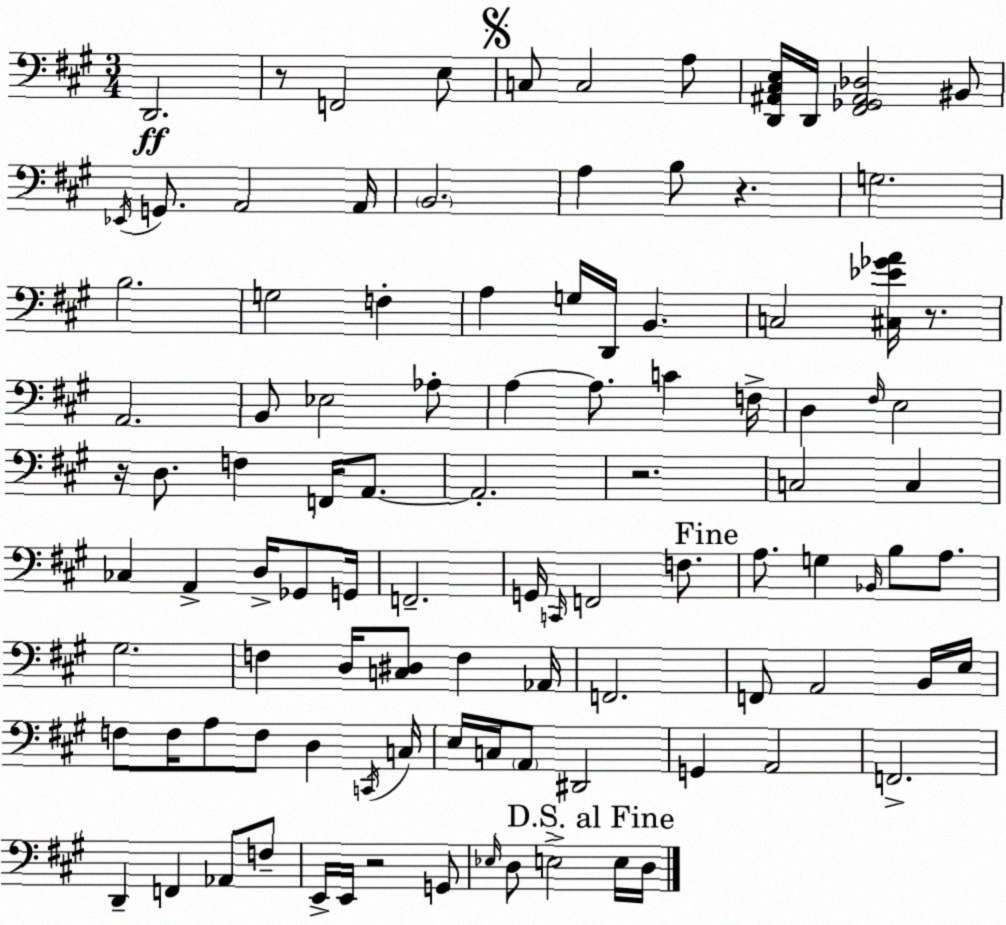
X:1
T:
M:3/4
L:1/8
K:A clef=bass
!ff!D,,6 | z =F,,4 E, !segno!| =C, =C,4 A, | [D,,^A,,C,E,]/2 D,,/2 [F,,_G,,^A,,_D,]4 ^B,, |
{/_E,,/2} =G,,3/2 A,,4 A,,/2 | B,,6 | A,2 B, z3 | =G,6 |
B,6 | =G,4 .=F,2 | A,2 =G,/2 D,,/2 B,,3 | =C,4 [^C,_E_GA]/2 z3/2 |
A,,6 | B,, _E,4 ._A, | A,2- A,3/2 =C2 !accent!=F,/2 | D,2 {F,/2} E,4 |
z/2 D,3/2 =F,2 =F,,/2 A,,3/2- | .A,,6 | z6 | =C,4 =C,2 |
_C,2 !accent!A,,2 !accent!D,/2 _G,, =G,,/2 | !tenuto!=F,,6 | =G,,/2 {=C,,/2} =F,,4 =F,3/2 "^Fine"| A,3/2 =G,2 {_B,,/2} =B, A,3/2 |
G,6 | =F,2 D,/2 [=C,^D,] =F,2 _A,,/2 | =F,,6 | =F,, A,,4 B,,/2 E,/2 |
=F, =F,/2 A, =F, D,2 {/=C,,/2} =C,/2 | E,/2 =C,/2 A,, ^D,,4 | =G,,2 A,,4 | !accent!=F,,6 |
!tenuto!D,,2 =F,,2 _A,, !tenuto!=F, | !accent!E,,/2 E,,/2 z4 =G,, | {_E,/2} D, !accent!=E,4 =E,/2 D,/2 "^D.S. al Fine"|]